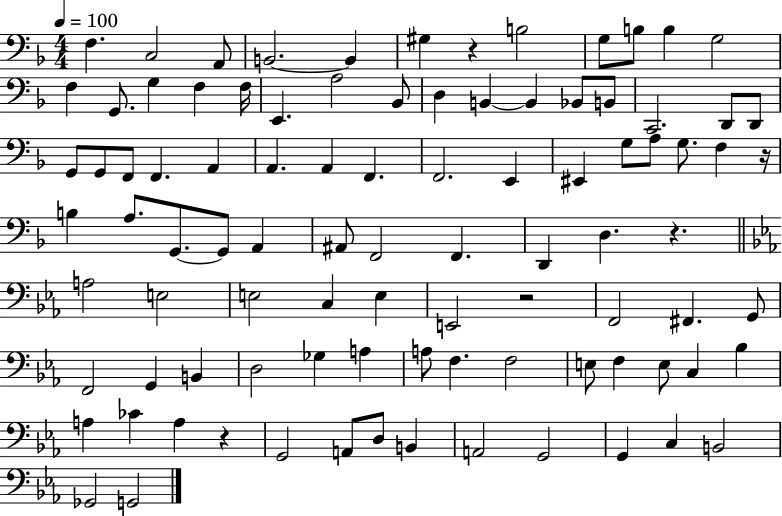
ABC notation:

X:1
T:
M:4/4
L:1/8
Q:1/4=100
K:F clef=bass
F,3 C,4 A,, | =B,,6- =B,,2 | ^G,2 z2 =B,4 | G, =B, =B,2 G,4 |
F,2 G,,3/2 G,2 F,2 F,/2 | E,,3 A,4 B,, | D,2 =B,,2- =B,,2 _B,, =B,, | C,,6 D,, D,, |
G,, G,, F,, F,,3 A,,2 | A,,3 A,,2 F,,3 | F,,6 E,,2 | ^E,,2 G, A, G,3/2 F,2 z/2 |
=B,2 A,3/2 G,,3/2- G,, A,,2 | ^A,, F,,4 F,,3 | D,,2 D,3 z3 ||
K:Eb clef=bass
=A,4 =E,4 | =E,4 C,2 =E,2 | =E,,4 z4 | F,,4 ^F,,3 G,, |
F,,4 G,,2 =B,,2 | D,4 _G,2 =A,2 | =A, F,3 F,4 | =E, F,2 =E, C,2 B,2 |
=A,2 _C2 =A,2 z2 | G,,4 =A,, D, =B,,2 | =A,,4 G,,4 | G,,2 C,2 =B,,4 |
_G,,4 =G,,4 |]